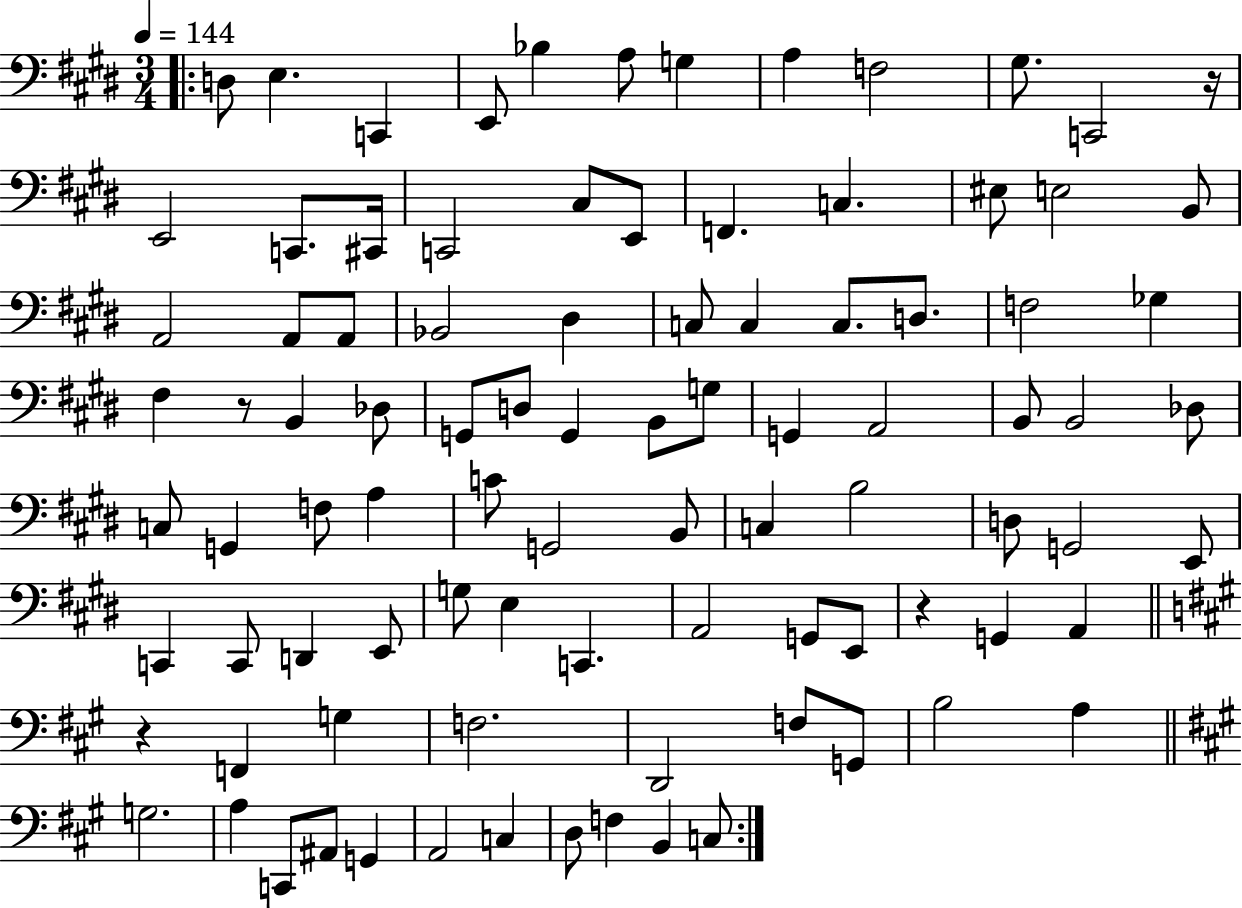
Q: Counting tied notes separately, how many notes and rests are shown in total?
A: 93